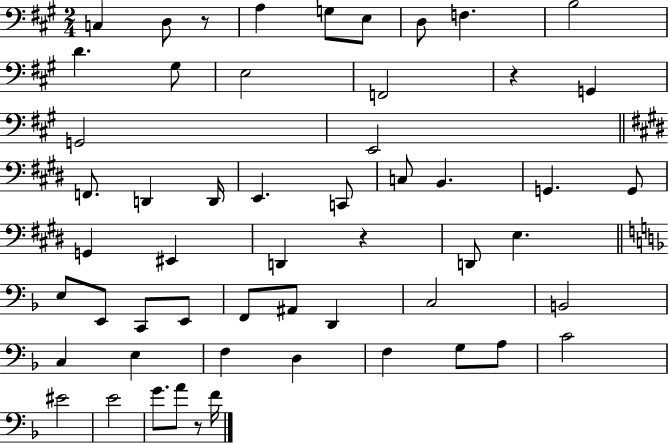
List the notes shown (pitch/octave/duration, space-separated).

C3/q D3/e R/e A3/q G3/e E3/e D3/e F3/q. B3/h D4/q. G#3/e E3/h F2/h R/q G2/q G2/h E2/h F2/e. D2/q D2/s E2/q. C2/e C3/e B2/q. G2/q. G2/e G2/q E#2/q D2/q R/q D2/e E3/q. E3/e E2/e C2/e E2/e F2/e A#2/e D2/q C3/h B2/h C3/q E3/q F3/q D3/q F3/q G3/e A3/e C4/h E#4/h E4/h G4/e. A4/e R/e F4/s